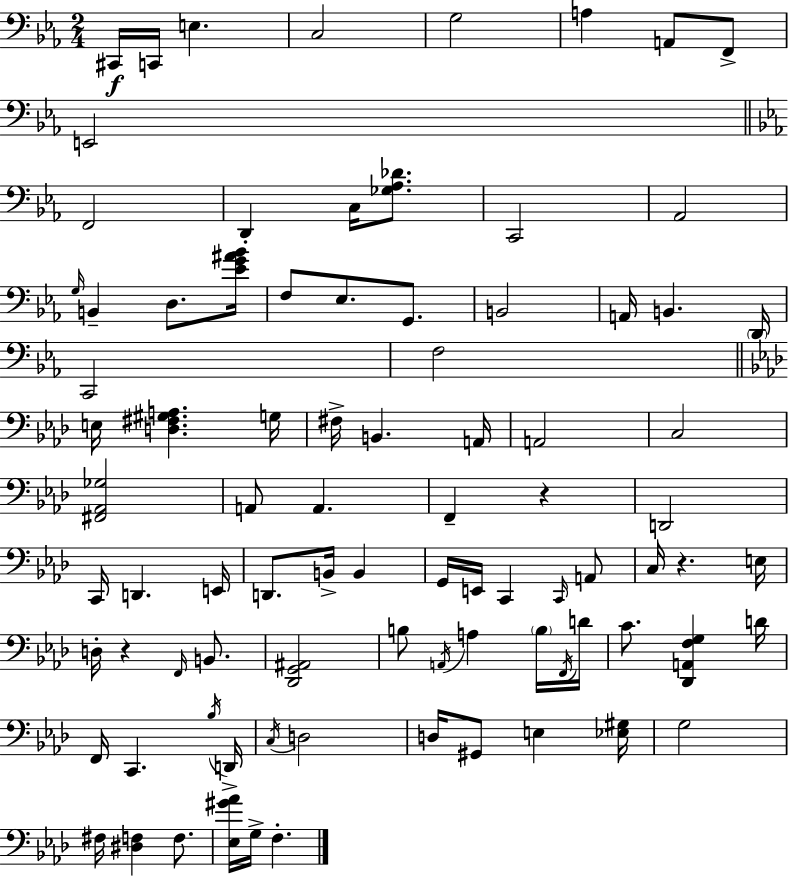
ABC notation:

X:1
T:
M:2/4
L:1/8
K:Eb clef=bass
!f!^C,,/2 =C,,/2 =E,3 | C,4 | G,4 | =A,2 =A,, !accent!F,, |
=E,,4 ||
K:Eb clef=bass
F,,4 | .D,,2 C,/2 [_G,A,_D]3/2 | C,,4 | A,,4 |
{G,/2} !tenuto!=B,,2 D,3/2 [EG^A_B]/2 | F, E,3/2 G,,3/2 | =B,,4 | =A,,/2 =B,,3 D,,/2 |
C,,4 | F,4 ||
K:Fm clef=bass
=E,/2 [=D,^F,^G,=A,]3 =G,/2 | !accent!^F,/2 =B,,3 =A,,/2 | =A,,4 | C,4 |
[^F,,A,,_G,]4 | =A,, =A,,3 | !tenuto!F,,2 z2 | =D,,4 |
C,,/2 =D,,3 =E,,/2 | =D,,3/2 !accent!=B,,/2 =B,,2 | G,,/2 =E,,/2 C,,2 {C,,/2} =A,, | C,/2 z3 =E,/2 |
.=D,/2 z2 {F,,/2} =B,,3/2 | [D,,G,,^A,,]4 | =B, {/=A,,/2} =A,2 =B,/2 {/F,,/2} =D/2 | C3/2 [D,,=A,,F,G,]2 =D/2 |
F,,/2 C,,3 {/B,/2} !accent!=D,,/2 | {/C,/2} =D,4 | =D,/2 ^G,, =E,2 [_E,^G,]/2 | G,4 |
^F,/2 [^D,=F,]2 =F,3/2 | [E,^GA]/2 !accent!=G,/2 .F,3 |]